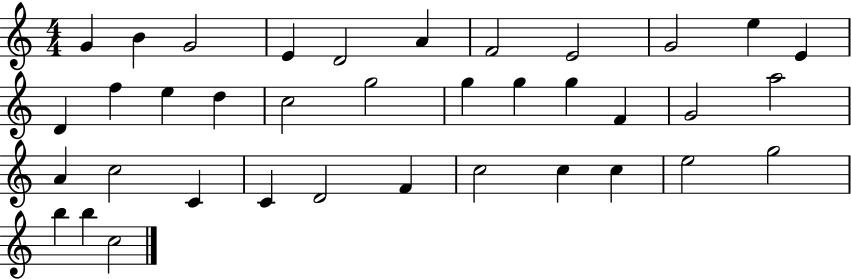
X:1
T:
M:4/4
L:1/8
K:C
G2 B2 G4 | E2 D4 A2 | F4 E4 | G4 e2 E2 |
D2 f2 e2 d2 | c4 g4 | g2 g2 g2 F2 | G4 a4 |
A2 c4 C2 | C2 D4 F2 | c4 c2 c2 | e4 g4 |
b2 b2 c4 |]